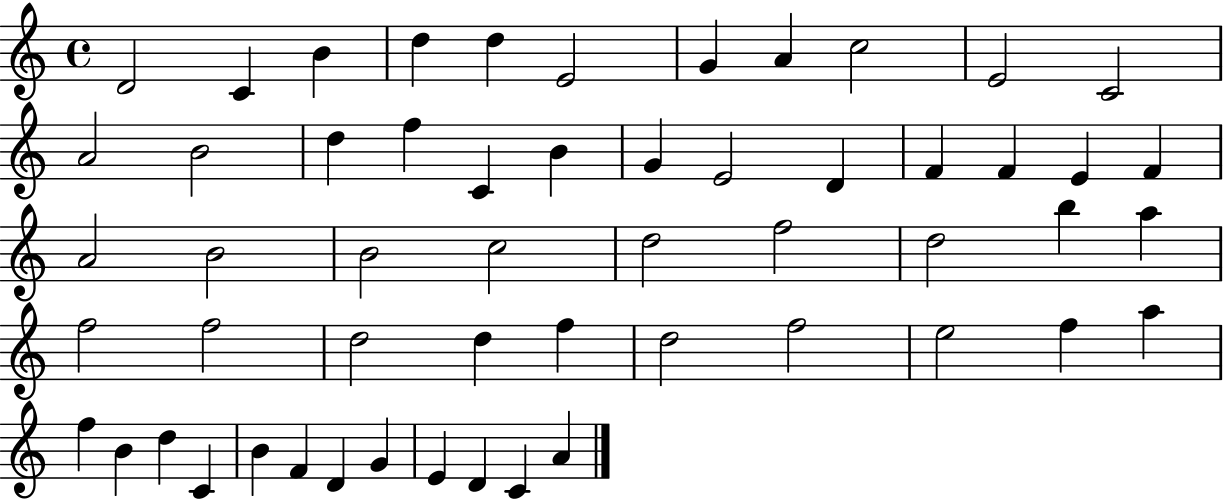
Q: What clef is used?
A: treble